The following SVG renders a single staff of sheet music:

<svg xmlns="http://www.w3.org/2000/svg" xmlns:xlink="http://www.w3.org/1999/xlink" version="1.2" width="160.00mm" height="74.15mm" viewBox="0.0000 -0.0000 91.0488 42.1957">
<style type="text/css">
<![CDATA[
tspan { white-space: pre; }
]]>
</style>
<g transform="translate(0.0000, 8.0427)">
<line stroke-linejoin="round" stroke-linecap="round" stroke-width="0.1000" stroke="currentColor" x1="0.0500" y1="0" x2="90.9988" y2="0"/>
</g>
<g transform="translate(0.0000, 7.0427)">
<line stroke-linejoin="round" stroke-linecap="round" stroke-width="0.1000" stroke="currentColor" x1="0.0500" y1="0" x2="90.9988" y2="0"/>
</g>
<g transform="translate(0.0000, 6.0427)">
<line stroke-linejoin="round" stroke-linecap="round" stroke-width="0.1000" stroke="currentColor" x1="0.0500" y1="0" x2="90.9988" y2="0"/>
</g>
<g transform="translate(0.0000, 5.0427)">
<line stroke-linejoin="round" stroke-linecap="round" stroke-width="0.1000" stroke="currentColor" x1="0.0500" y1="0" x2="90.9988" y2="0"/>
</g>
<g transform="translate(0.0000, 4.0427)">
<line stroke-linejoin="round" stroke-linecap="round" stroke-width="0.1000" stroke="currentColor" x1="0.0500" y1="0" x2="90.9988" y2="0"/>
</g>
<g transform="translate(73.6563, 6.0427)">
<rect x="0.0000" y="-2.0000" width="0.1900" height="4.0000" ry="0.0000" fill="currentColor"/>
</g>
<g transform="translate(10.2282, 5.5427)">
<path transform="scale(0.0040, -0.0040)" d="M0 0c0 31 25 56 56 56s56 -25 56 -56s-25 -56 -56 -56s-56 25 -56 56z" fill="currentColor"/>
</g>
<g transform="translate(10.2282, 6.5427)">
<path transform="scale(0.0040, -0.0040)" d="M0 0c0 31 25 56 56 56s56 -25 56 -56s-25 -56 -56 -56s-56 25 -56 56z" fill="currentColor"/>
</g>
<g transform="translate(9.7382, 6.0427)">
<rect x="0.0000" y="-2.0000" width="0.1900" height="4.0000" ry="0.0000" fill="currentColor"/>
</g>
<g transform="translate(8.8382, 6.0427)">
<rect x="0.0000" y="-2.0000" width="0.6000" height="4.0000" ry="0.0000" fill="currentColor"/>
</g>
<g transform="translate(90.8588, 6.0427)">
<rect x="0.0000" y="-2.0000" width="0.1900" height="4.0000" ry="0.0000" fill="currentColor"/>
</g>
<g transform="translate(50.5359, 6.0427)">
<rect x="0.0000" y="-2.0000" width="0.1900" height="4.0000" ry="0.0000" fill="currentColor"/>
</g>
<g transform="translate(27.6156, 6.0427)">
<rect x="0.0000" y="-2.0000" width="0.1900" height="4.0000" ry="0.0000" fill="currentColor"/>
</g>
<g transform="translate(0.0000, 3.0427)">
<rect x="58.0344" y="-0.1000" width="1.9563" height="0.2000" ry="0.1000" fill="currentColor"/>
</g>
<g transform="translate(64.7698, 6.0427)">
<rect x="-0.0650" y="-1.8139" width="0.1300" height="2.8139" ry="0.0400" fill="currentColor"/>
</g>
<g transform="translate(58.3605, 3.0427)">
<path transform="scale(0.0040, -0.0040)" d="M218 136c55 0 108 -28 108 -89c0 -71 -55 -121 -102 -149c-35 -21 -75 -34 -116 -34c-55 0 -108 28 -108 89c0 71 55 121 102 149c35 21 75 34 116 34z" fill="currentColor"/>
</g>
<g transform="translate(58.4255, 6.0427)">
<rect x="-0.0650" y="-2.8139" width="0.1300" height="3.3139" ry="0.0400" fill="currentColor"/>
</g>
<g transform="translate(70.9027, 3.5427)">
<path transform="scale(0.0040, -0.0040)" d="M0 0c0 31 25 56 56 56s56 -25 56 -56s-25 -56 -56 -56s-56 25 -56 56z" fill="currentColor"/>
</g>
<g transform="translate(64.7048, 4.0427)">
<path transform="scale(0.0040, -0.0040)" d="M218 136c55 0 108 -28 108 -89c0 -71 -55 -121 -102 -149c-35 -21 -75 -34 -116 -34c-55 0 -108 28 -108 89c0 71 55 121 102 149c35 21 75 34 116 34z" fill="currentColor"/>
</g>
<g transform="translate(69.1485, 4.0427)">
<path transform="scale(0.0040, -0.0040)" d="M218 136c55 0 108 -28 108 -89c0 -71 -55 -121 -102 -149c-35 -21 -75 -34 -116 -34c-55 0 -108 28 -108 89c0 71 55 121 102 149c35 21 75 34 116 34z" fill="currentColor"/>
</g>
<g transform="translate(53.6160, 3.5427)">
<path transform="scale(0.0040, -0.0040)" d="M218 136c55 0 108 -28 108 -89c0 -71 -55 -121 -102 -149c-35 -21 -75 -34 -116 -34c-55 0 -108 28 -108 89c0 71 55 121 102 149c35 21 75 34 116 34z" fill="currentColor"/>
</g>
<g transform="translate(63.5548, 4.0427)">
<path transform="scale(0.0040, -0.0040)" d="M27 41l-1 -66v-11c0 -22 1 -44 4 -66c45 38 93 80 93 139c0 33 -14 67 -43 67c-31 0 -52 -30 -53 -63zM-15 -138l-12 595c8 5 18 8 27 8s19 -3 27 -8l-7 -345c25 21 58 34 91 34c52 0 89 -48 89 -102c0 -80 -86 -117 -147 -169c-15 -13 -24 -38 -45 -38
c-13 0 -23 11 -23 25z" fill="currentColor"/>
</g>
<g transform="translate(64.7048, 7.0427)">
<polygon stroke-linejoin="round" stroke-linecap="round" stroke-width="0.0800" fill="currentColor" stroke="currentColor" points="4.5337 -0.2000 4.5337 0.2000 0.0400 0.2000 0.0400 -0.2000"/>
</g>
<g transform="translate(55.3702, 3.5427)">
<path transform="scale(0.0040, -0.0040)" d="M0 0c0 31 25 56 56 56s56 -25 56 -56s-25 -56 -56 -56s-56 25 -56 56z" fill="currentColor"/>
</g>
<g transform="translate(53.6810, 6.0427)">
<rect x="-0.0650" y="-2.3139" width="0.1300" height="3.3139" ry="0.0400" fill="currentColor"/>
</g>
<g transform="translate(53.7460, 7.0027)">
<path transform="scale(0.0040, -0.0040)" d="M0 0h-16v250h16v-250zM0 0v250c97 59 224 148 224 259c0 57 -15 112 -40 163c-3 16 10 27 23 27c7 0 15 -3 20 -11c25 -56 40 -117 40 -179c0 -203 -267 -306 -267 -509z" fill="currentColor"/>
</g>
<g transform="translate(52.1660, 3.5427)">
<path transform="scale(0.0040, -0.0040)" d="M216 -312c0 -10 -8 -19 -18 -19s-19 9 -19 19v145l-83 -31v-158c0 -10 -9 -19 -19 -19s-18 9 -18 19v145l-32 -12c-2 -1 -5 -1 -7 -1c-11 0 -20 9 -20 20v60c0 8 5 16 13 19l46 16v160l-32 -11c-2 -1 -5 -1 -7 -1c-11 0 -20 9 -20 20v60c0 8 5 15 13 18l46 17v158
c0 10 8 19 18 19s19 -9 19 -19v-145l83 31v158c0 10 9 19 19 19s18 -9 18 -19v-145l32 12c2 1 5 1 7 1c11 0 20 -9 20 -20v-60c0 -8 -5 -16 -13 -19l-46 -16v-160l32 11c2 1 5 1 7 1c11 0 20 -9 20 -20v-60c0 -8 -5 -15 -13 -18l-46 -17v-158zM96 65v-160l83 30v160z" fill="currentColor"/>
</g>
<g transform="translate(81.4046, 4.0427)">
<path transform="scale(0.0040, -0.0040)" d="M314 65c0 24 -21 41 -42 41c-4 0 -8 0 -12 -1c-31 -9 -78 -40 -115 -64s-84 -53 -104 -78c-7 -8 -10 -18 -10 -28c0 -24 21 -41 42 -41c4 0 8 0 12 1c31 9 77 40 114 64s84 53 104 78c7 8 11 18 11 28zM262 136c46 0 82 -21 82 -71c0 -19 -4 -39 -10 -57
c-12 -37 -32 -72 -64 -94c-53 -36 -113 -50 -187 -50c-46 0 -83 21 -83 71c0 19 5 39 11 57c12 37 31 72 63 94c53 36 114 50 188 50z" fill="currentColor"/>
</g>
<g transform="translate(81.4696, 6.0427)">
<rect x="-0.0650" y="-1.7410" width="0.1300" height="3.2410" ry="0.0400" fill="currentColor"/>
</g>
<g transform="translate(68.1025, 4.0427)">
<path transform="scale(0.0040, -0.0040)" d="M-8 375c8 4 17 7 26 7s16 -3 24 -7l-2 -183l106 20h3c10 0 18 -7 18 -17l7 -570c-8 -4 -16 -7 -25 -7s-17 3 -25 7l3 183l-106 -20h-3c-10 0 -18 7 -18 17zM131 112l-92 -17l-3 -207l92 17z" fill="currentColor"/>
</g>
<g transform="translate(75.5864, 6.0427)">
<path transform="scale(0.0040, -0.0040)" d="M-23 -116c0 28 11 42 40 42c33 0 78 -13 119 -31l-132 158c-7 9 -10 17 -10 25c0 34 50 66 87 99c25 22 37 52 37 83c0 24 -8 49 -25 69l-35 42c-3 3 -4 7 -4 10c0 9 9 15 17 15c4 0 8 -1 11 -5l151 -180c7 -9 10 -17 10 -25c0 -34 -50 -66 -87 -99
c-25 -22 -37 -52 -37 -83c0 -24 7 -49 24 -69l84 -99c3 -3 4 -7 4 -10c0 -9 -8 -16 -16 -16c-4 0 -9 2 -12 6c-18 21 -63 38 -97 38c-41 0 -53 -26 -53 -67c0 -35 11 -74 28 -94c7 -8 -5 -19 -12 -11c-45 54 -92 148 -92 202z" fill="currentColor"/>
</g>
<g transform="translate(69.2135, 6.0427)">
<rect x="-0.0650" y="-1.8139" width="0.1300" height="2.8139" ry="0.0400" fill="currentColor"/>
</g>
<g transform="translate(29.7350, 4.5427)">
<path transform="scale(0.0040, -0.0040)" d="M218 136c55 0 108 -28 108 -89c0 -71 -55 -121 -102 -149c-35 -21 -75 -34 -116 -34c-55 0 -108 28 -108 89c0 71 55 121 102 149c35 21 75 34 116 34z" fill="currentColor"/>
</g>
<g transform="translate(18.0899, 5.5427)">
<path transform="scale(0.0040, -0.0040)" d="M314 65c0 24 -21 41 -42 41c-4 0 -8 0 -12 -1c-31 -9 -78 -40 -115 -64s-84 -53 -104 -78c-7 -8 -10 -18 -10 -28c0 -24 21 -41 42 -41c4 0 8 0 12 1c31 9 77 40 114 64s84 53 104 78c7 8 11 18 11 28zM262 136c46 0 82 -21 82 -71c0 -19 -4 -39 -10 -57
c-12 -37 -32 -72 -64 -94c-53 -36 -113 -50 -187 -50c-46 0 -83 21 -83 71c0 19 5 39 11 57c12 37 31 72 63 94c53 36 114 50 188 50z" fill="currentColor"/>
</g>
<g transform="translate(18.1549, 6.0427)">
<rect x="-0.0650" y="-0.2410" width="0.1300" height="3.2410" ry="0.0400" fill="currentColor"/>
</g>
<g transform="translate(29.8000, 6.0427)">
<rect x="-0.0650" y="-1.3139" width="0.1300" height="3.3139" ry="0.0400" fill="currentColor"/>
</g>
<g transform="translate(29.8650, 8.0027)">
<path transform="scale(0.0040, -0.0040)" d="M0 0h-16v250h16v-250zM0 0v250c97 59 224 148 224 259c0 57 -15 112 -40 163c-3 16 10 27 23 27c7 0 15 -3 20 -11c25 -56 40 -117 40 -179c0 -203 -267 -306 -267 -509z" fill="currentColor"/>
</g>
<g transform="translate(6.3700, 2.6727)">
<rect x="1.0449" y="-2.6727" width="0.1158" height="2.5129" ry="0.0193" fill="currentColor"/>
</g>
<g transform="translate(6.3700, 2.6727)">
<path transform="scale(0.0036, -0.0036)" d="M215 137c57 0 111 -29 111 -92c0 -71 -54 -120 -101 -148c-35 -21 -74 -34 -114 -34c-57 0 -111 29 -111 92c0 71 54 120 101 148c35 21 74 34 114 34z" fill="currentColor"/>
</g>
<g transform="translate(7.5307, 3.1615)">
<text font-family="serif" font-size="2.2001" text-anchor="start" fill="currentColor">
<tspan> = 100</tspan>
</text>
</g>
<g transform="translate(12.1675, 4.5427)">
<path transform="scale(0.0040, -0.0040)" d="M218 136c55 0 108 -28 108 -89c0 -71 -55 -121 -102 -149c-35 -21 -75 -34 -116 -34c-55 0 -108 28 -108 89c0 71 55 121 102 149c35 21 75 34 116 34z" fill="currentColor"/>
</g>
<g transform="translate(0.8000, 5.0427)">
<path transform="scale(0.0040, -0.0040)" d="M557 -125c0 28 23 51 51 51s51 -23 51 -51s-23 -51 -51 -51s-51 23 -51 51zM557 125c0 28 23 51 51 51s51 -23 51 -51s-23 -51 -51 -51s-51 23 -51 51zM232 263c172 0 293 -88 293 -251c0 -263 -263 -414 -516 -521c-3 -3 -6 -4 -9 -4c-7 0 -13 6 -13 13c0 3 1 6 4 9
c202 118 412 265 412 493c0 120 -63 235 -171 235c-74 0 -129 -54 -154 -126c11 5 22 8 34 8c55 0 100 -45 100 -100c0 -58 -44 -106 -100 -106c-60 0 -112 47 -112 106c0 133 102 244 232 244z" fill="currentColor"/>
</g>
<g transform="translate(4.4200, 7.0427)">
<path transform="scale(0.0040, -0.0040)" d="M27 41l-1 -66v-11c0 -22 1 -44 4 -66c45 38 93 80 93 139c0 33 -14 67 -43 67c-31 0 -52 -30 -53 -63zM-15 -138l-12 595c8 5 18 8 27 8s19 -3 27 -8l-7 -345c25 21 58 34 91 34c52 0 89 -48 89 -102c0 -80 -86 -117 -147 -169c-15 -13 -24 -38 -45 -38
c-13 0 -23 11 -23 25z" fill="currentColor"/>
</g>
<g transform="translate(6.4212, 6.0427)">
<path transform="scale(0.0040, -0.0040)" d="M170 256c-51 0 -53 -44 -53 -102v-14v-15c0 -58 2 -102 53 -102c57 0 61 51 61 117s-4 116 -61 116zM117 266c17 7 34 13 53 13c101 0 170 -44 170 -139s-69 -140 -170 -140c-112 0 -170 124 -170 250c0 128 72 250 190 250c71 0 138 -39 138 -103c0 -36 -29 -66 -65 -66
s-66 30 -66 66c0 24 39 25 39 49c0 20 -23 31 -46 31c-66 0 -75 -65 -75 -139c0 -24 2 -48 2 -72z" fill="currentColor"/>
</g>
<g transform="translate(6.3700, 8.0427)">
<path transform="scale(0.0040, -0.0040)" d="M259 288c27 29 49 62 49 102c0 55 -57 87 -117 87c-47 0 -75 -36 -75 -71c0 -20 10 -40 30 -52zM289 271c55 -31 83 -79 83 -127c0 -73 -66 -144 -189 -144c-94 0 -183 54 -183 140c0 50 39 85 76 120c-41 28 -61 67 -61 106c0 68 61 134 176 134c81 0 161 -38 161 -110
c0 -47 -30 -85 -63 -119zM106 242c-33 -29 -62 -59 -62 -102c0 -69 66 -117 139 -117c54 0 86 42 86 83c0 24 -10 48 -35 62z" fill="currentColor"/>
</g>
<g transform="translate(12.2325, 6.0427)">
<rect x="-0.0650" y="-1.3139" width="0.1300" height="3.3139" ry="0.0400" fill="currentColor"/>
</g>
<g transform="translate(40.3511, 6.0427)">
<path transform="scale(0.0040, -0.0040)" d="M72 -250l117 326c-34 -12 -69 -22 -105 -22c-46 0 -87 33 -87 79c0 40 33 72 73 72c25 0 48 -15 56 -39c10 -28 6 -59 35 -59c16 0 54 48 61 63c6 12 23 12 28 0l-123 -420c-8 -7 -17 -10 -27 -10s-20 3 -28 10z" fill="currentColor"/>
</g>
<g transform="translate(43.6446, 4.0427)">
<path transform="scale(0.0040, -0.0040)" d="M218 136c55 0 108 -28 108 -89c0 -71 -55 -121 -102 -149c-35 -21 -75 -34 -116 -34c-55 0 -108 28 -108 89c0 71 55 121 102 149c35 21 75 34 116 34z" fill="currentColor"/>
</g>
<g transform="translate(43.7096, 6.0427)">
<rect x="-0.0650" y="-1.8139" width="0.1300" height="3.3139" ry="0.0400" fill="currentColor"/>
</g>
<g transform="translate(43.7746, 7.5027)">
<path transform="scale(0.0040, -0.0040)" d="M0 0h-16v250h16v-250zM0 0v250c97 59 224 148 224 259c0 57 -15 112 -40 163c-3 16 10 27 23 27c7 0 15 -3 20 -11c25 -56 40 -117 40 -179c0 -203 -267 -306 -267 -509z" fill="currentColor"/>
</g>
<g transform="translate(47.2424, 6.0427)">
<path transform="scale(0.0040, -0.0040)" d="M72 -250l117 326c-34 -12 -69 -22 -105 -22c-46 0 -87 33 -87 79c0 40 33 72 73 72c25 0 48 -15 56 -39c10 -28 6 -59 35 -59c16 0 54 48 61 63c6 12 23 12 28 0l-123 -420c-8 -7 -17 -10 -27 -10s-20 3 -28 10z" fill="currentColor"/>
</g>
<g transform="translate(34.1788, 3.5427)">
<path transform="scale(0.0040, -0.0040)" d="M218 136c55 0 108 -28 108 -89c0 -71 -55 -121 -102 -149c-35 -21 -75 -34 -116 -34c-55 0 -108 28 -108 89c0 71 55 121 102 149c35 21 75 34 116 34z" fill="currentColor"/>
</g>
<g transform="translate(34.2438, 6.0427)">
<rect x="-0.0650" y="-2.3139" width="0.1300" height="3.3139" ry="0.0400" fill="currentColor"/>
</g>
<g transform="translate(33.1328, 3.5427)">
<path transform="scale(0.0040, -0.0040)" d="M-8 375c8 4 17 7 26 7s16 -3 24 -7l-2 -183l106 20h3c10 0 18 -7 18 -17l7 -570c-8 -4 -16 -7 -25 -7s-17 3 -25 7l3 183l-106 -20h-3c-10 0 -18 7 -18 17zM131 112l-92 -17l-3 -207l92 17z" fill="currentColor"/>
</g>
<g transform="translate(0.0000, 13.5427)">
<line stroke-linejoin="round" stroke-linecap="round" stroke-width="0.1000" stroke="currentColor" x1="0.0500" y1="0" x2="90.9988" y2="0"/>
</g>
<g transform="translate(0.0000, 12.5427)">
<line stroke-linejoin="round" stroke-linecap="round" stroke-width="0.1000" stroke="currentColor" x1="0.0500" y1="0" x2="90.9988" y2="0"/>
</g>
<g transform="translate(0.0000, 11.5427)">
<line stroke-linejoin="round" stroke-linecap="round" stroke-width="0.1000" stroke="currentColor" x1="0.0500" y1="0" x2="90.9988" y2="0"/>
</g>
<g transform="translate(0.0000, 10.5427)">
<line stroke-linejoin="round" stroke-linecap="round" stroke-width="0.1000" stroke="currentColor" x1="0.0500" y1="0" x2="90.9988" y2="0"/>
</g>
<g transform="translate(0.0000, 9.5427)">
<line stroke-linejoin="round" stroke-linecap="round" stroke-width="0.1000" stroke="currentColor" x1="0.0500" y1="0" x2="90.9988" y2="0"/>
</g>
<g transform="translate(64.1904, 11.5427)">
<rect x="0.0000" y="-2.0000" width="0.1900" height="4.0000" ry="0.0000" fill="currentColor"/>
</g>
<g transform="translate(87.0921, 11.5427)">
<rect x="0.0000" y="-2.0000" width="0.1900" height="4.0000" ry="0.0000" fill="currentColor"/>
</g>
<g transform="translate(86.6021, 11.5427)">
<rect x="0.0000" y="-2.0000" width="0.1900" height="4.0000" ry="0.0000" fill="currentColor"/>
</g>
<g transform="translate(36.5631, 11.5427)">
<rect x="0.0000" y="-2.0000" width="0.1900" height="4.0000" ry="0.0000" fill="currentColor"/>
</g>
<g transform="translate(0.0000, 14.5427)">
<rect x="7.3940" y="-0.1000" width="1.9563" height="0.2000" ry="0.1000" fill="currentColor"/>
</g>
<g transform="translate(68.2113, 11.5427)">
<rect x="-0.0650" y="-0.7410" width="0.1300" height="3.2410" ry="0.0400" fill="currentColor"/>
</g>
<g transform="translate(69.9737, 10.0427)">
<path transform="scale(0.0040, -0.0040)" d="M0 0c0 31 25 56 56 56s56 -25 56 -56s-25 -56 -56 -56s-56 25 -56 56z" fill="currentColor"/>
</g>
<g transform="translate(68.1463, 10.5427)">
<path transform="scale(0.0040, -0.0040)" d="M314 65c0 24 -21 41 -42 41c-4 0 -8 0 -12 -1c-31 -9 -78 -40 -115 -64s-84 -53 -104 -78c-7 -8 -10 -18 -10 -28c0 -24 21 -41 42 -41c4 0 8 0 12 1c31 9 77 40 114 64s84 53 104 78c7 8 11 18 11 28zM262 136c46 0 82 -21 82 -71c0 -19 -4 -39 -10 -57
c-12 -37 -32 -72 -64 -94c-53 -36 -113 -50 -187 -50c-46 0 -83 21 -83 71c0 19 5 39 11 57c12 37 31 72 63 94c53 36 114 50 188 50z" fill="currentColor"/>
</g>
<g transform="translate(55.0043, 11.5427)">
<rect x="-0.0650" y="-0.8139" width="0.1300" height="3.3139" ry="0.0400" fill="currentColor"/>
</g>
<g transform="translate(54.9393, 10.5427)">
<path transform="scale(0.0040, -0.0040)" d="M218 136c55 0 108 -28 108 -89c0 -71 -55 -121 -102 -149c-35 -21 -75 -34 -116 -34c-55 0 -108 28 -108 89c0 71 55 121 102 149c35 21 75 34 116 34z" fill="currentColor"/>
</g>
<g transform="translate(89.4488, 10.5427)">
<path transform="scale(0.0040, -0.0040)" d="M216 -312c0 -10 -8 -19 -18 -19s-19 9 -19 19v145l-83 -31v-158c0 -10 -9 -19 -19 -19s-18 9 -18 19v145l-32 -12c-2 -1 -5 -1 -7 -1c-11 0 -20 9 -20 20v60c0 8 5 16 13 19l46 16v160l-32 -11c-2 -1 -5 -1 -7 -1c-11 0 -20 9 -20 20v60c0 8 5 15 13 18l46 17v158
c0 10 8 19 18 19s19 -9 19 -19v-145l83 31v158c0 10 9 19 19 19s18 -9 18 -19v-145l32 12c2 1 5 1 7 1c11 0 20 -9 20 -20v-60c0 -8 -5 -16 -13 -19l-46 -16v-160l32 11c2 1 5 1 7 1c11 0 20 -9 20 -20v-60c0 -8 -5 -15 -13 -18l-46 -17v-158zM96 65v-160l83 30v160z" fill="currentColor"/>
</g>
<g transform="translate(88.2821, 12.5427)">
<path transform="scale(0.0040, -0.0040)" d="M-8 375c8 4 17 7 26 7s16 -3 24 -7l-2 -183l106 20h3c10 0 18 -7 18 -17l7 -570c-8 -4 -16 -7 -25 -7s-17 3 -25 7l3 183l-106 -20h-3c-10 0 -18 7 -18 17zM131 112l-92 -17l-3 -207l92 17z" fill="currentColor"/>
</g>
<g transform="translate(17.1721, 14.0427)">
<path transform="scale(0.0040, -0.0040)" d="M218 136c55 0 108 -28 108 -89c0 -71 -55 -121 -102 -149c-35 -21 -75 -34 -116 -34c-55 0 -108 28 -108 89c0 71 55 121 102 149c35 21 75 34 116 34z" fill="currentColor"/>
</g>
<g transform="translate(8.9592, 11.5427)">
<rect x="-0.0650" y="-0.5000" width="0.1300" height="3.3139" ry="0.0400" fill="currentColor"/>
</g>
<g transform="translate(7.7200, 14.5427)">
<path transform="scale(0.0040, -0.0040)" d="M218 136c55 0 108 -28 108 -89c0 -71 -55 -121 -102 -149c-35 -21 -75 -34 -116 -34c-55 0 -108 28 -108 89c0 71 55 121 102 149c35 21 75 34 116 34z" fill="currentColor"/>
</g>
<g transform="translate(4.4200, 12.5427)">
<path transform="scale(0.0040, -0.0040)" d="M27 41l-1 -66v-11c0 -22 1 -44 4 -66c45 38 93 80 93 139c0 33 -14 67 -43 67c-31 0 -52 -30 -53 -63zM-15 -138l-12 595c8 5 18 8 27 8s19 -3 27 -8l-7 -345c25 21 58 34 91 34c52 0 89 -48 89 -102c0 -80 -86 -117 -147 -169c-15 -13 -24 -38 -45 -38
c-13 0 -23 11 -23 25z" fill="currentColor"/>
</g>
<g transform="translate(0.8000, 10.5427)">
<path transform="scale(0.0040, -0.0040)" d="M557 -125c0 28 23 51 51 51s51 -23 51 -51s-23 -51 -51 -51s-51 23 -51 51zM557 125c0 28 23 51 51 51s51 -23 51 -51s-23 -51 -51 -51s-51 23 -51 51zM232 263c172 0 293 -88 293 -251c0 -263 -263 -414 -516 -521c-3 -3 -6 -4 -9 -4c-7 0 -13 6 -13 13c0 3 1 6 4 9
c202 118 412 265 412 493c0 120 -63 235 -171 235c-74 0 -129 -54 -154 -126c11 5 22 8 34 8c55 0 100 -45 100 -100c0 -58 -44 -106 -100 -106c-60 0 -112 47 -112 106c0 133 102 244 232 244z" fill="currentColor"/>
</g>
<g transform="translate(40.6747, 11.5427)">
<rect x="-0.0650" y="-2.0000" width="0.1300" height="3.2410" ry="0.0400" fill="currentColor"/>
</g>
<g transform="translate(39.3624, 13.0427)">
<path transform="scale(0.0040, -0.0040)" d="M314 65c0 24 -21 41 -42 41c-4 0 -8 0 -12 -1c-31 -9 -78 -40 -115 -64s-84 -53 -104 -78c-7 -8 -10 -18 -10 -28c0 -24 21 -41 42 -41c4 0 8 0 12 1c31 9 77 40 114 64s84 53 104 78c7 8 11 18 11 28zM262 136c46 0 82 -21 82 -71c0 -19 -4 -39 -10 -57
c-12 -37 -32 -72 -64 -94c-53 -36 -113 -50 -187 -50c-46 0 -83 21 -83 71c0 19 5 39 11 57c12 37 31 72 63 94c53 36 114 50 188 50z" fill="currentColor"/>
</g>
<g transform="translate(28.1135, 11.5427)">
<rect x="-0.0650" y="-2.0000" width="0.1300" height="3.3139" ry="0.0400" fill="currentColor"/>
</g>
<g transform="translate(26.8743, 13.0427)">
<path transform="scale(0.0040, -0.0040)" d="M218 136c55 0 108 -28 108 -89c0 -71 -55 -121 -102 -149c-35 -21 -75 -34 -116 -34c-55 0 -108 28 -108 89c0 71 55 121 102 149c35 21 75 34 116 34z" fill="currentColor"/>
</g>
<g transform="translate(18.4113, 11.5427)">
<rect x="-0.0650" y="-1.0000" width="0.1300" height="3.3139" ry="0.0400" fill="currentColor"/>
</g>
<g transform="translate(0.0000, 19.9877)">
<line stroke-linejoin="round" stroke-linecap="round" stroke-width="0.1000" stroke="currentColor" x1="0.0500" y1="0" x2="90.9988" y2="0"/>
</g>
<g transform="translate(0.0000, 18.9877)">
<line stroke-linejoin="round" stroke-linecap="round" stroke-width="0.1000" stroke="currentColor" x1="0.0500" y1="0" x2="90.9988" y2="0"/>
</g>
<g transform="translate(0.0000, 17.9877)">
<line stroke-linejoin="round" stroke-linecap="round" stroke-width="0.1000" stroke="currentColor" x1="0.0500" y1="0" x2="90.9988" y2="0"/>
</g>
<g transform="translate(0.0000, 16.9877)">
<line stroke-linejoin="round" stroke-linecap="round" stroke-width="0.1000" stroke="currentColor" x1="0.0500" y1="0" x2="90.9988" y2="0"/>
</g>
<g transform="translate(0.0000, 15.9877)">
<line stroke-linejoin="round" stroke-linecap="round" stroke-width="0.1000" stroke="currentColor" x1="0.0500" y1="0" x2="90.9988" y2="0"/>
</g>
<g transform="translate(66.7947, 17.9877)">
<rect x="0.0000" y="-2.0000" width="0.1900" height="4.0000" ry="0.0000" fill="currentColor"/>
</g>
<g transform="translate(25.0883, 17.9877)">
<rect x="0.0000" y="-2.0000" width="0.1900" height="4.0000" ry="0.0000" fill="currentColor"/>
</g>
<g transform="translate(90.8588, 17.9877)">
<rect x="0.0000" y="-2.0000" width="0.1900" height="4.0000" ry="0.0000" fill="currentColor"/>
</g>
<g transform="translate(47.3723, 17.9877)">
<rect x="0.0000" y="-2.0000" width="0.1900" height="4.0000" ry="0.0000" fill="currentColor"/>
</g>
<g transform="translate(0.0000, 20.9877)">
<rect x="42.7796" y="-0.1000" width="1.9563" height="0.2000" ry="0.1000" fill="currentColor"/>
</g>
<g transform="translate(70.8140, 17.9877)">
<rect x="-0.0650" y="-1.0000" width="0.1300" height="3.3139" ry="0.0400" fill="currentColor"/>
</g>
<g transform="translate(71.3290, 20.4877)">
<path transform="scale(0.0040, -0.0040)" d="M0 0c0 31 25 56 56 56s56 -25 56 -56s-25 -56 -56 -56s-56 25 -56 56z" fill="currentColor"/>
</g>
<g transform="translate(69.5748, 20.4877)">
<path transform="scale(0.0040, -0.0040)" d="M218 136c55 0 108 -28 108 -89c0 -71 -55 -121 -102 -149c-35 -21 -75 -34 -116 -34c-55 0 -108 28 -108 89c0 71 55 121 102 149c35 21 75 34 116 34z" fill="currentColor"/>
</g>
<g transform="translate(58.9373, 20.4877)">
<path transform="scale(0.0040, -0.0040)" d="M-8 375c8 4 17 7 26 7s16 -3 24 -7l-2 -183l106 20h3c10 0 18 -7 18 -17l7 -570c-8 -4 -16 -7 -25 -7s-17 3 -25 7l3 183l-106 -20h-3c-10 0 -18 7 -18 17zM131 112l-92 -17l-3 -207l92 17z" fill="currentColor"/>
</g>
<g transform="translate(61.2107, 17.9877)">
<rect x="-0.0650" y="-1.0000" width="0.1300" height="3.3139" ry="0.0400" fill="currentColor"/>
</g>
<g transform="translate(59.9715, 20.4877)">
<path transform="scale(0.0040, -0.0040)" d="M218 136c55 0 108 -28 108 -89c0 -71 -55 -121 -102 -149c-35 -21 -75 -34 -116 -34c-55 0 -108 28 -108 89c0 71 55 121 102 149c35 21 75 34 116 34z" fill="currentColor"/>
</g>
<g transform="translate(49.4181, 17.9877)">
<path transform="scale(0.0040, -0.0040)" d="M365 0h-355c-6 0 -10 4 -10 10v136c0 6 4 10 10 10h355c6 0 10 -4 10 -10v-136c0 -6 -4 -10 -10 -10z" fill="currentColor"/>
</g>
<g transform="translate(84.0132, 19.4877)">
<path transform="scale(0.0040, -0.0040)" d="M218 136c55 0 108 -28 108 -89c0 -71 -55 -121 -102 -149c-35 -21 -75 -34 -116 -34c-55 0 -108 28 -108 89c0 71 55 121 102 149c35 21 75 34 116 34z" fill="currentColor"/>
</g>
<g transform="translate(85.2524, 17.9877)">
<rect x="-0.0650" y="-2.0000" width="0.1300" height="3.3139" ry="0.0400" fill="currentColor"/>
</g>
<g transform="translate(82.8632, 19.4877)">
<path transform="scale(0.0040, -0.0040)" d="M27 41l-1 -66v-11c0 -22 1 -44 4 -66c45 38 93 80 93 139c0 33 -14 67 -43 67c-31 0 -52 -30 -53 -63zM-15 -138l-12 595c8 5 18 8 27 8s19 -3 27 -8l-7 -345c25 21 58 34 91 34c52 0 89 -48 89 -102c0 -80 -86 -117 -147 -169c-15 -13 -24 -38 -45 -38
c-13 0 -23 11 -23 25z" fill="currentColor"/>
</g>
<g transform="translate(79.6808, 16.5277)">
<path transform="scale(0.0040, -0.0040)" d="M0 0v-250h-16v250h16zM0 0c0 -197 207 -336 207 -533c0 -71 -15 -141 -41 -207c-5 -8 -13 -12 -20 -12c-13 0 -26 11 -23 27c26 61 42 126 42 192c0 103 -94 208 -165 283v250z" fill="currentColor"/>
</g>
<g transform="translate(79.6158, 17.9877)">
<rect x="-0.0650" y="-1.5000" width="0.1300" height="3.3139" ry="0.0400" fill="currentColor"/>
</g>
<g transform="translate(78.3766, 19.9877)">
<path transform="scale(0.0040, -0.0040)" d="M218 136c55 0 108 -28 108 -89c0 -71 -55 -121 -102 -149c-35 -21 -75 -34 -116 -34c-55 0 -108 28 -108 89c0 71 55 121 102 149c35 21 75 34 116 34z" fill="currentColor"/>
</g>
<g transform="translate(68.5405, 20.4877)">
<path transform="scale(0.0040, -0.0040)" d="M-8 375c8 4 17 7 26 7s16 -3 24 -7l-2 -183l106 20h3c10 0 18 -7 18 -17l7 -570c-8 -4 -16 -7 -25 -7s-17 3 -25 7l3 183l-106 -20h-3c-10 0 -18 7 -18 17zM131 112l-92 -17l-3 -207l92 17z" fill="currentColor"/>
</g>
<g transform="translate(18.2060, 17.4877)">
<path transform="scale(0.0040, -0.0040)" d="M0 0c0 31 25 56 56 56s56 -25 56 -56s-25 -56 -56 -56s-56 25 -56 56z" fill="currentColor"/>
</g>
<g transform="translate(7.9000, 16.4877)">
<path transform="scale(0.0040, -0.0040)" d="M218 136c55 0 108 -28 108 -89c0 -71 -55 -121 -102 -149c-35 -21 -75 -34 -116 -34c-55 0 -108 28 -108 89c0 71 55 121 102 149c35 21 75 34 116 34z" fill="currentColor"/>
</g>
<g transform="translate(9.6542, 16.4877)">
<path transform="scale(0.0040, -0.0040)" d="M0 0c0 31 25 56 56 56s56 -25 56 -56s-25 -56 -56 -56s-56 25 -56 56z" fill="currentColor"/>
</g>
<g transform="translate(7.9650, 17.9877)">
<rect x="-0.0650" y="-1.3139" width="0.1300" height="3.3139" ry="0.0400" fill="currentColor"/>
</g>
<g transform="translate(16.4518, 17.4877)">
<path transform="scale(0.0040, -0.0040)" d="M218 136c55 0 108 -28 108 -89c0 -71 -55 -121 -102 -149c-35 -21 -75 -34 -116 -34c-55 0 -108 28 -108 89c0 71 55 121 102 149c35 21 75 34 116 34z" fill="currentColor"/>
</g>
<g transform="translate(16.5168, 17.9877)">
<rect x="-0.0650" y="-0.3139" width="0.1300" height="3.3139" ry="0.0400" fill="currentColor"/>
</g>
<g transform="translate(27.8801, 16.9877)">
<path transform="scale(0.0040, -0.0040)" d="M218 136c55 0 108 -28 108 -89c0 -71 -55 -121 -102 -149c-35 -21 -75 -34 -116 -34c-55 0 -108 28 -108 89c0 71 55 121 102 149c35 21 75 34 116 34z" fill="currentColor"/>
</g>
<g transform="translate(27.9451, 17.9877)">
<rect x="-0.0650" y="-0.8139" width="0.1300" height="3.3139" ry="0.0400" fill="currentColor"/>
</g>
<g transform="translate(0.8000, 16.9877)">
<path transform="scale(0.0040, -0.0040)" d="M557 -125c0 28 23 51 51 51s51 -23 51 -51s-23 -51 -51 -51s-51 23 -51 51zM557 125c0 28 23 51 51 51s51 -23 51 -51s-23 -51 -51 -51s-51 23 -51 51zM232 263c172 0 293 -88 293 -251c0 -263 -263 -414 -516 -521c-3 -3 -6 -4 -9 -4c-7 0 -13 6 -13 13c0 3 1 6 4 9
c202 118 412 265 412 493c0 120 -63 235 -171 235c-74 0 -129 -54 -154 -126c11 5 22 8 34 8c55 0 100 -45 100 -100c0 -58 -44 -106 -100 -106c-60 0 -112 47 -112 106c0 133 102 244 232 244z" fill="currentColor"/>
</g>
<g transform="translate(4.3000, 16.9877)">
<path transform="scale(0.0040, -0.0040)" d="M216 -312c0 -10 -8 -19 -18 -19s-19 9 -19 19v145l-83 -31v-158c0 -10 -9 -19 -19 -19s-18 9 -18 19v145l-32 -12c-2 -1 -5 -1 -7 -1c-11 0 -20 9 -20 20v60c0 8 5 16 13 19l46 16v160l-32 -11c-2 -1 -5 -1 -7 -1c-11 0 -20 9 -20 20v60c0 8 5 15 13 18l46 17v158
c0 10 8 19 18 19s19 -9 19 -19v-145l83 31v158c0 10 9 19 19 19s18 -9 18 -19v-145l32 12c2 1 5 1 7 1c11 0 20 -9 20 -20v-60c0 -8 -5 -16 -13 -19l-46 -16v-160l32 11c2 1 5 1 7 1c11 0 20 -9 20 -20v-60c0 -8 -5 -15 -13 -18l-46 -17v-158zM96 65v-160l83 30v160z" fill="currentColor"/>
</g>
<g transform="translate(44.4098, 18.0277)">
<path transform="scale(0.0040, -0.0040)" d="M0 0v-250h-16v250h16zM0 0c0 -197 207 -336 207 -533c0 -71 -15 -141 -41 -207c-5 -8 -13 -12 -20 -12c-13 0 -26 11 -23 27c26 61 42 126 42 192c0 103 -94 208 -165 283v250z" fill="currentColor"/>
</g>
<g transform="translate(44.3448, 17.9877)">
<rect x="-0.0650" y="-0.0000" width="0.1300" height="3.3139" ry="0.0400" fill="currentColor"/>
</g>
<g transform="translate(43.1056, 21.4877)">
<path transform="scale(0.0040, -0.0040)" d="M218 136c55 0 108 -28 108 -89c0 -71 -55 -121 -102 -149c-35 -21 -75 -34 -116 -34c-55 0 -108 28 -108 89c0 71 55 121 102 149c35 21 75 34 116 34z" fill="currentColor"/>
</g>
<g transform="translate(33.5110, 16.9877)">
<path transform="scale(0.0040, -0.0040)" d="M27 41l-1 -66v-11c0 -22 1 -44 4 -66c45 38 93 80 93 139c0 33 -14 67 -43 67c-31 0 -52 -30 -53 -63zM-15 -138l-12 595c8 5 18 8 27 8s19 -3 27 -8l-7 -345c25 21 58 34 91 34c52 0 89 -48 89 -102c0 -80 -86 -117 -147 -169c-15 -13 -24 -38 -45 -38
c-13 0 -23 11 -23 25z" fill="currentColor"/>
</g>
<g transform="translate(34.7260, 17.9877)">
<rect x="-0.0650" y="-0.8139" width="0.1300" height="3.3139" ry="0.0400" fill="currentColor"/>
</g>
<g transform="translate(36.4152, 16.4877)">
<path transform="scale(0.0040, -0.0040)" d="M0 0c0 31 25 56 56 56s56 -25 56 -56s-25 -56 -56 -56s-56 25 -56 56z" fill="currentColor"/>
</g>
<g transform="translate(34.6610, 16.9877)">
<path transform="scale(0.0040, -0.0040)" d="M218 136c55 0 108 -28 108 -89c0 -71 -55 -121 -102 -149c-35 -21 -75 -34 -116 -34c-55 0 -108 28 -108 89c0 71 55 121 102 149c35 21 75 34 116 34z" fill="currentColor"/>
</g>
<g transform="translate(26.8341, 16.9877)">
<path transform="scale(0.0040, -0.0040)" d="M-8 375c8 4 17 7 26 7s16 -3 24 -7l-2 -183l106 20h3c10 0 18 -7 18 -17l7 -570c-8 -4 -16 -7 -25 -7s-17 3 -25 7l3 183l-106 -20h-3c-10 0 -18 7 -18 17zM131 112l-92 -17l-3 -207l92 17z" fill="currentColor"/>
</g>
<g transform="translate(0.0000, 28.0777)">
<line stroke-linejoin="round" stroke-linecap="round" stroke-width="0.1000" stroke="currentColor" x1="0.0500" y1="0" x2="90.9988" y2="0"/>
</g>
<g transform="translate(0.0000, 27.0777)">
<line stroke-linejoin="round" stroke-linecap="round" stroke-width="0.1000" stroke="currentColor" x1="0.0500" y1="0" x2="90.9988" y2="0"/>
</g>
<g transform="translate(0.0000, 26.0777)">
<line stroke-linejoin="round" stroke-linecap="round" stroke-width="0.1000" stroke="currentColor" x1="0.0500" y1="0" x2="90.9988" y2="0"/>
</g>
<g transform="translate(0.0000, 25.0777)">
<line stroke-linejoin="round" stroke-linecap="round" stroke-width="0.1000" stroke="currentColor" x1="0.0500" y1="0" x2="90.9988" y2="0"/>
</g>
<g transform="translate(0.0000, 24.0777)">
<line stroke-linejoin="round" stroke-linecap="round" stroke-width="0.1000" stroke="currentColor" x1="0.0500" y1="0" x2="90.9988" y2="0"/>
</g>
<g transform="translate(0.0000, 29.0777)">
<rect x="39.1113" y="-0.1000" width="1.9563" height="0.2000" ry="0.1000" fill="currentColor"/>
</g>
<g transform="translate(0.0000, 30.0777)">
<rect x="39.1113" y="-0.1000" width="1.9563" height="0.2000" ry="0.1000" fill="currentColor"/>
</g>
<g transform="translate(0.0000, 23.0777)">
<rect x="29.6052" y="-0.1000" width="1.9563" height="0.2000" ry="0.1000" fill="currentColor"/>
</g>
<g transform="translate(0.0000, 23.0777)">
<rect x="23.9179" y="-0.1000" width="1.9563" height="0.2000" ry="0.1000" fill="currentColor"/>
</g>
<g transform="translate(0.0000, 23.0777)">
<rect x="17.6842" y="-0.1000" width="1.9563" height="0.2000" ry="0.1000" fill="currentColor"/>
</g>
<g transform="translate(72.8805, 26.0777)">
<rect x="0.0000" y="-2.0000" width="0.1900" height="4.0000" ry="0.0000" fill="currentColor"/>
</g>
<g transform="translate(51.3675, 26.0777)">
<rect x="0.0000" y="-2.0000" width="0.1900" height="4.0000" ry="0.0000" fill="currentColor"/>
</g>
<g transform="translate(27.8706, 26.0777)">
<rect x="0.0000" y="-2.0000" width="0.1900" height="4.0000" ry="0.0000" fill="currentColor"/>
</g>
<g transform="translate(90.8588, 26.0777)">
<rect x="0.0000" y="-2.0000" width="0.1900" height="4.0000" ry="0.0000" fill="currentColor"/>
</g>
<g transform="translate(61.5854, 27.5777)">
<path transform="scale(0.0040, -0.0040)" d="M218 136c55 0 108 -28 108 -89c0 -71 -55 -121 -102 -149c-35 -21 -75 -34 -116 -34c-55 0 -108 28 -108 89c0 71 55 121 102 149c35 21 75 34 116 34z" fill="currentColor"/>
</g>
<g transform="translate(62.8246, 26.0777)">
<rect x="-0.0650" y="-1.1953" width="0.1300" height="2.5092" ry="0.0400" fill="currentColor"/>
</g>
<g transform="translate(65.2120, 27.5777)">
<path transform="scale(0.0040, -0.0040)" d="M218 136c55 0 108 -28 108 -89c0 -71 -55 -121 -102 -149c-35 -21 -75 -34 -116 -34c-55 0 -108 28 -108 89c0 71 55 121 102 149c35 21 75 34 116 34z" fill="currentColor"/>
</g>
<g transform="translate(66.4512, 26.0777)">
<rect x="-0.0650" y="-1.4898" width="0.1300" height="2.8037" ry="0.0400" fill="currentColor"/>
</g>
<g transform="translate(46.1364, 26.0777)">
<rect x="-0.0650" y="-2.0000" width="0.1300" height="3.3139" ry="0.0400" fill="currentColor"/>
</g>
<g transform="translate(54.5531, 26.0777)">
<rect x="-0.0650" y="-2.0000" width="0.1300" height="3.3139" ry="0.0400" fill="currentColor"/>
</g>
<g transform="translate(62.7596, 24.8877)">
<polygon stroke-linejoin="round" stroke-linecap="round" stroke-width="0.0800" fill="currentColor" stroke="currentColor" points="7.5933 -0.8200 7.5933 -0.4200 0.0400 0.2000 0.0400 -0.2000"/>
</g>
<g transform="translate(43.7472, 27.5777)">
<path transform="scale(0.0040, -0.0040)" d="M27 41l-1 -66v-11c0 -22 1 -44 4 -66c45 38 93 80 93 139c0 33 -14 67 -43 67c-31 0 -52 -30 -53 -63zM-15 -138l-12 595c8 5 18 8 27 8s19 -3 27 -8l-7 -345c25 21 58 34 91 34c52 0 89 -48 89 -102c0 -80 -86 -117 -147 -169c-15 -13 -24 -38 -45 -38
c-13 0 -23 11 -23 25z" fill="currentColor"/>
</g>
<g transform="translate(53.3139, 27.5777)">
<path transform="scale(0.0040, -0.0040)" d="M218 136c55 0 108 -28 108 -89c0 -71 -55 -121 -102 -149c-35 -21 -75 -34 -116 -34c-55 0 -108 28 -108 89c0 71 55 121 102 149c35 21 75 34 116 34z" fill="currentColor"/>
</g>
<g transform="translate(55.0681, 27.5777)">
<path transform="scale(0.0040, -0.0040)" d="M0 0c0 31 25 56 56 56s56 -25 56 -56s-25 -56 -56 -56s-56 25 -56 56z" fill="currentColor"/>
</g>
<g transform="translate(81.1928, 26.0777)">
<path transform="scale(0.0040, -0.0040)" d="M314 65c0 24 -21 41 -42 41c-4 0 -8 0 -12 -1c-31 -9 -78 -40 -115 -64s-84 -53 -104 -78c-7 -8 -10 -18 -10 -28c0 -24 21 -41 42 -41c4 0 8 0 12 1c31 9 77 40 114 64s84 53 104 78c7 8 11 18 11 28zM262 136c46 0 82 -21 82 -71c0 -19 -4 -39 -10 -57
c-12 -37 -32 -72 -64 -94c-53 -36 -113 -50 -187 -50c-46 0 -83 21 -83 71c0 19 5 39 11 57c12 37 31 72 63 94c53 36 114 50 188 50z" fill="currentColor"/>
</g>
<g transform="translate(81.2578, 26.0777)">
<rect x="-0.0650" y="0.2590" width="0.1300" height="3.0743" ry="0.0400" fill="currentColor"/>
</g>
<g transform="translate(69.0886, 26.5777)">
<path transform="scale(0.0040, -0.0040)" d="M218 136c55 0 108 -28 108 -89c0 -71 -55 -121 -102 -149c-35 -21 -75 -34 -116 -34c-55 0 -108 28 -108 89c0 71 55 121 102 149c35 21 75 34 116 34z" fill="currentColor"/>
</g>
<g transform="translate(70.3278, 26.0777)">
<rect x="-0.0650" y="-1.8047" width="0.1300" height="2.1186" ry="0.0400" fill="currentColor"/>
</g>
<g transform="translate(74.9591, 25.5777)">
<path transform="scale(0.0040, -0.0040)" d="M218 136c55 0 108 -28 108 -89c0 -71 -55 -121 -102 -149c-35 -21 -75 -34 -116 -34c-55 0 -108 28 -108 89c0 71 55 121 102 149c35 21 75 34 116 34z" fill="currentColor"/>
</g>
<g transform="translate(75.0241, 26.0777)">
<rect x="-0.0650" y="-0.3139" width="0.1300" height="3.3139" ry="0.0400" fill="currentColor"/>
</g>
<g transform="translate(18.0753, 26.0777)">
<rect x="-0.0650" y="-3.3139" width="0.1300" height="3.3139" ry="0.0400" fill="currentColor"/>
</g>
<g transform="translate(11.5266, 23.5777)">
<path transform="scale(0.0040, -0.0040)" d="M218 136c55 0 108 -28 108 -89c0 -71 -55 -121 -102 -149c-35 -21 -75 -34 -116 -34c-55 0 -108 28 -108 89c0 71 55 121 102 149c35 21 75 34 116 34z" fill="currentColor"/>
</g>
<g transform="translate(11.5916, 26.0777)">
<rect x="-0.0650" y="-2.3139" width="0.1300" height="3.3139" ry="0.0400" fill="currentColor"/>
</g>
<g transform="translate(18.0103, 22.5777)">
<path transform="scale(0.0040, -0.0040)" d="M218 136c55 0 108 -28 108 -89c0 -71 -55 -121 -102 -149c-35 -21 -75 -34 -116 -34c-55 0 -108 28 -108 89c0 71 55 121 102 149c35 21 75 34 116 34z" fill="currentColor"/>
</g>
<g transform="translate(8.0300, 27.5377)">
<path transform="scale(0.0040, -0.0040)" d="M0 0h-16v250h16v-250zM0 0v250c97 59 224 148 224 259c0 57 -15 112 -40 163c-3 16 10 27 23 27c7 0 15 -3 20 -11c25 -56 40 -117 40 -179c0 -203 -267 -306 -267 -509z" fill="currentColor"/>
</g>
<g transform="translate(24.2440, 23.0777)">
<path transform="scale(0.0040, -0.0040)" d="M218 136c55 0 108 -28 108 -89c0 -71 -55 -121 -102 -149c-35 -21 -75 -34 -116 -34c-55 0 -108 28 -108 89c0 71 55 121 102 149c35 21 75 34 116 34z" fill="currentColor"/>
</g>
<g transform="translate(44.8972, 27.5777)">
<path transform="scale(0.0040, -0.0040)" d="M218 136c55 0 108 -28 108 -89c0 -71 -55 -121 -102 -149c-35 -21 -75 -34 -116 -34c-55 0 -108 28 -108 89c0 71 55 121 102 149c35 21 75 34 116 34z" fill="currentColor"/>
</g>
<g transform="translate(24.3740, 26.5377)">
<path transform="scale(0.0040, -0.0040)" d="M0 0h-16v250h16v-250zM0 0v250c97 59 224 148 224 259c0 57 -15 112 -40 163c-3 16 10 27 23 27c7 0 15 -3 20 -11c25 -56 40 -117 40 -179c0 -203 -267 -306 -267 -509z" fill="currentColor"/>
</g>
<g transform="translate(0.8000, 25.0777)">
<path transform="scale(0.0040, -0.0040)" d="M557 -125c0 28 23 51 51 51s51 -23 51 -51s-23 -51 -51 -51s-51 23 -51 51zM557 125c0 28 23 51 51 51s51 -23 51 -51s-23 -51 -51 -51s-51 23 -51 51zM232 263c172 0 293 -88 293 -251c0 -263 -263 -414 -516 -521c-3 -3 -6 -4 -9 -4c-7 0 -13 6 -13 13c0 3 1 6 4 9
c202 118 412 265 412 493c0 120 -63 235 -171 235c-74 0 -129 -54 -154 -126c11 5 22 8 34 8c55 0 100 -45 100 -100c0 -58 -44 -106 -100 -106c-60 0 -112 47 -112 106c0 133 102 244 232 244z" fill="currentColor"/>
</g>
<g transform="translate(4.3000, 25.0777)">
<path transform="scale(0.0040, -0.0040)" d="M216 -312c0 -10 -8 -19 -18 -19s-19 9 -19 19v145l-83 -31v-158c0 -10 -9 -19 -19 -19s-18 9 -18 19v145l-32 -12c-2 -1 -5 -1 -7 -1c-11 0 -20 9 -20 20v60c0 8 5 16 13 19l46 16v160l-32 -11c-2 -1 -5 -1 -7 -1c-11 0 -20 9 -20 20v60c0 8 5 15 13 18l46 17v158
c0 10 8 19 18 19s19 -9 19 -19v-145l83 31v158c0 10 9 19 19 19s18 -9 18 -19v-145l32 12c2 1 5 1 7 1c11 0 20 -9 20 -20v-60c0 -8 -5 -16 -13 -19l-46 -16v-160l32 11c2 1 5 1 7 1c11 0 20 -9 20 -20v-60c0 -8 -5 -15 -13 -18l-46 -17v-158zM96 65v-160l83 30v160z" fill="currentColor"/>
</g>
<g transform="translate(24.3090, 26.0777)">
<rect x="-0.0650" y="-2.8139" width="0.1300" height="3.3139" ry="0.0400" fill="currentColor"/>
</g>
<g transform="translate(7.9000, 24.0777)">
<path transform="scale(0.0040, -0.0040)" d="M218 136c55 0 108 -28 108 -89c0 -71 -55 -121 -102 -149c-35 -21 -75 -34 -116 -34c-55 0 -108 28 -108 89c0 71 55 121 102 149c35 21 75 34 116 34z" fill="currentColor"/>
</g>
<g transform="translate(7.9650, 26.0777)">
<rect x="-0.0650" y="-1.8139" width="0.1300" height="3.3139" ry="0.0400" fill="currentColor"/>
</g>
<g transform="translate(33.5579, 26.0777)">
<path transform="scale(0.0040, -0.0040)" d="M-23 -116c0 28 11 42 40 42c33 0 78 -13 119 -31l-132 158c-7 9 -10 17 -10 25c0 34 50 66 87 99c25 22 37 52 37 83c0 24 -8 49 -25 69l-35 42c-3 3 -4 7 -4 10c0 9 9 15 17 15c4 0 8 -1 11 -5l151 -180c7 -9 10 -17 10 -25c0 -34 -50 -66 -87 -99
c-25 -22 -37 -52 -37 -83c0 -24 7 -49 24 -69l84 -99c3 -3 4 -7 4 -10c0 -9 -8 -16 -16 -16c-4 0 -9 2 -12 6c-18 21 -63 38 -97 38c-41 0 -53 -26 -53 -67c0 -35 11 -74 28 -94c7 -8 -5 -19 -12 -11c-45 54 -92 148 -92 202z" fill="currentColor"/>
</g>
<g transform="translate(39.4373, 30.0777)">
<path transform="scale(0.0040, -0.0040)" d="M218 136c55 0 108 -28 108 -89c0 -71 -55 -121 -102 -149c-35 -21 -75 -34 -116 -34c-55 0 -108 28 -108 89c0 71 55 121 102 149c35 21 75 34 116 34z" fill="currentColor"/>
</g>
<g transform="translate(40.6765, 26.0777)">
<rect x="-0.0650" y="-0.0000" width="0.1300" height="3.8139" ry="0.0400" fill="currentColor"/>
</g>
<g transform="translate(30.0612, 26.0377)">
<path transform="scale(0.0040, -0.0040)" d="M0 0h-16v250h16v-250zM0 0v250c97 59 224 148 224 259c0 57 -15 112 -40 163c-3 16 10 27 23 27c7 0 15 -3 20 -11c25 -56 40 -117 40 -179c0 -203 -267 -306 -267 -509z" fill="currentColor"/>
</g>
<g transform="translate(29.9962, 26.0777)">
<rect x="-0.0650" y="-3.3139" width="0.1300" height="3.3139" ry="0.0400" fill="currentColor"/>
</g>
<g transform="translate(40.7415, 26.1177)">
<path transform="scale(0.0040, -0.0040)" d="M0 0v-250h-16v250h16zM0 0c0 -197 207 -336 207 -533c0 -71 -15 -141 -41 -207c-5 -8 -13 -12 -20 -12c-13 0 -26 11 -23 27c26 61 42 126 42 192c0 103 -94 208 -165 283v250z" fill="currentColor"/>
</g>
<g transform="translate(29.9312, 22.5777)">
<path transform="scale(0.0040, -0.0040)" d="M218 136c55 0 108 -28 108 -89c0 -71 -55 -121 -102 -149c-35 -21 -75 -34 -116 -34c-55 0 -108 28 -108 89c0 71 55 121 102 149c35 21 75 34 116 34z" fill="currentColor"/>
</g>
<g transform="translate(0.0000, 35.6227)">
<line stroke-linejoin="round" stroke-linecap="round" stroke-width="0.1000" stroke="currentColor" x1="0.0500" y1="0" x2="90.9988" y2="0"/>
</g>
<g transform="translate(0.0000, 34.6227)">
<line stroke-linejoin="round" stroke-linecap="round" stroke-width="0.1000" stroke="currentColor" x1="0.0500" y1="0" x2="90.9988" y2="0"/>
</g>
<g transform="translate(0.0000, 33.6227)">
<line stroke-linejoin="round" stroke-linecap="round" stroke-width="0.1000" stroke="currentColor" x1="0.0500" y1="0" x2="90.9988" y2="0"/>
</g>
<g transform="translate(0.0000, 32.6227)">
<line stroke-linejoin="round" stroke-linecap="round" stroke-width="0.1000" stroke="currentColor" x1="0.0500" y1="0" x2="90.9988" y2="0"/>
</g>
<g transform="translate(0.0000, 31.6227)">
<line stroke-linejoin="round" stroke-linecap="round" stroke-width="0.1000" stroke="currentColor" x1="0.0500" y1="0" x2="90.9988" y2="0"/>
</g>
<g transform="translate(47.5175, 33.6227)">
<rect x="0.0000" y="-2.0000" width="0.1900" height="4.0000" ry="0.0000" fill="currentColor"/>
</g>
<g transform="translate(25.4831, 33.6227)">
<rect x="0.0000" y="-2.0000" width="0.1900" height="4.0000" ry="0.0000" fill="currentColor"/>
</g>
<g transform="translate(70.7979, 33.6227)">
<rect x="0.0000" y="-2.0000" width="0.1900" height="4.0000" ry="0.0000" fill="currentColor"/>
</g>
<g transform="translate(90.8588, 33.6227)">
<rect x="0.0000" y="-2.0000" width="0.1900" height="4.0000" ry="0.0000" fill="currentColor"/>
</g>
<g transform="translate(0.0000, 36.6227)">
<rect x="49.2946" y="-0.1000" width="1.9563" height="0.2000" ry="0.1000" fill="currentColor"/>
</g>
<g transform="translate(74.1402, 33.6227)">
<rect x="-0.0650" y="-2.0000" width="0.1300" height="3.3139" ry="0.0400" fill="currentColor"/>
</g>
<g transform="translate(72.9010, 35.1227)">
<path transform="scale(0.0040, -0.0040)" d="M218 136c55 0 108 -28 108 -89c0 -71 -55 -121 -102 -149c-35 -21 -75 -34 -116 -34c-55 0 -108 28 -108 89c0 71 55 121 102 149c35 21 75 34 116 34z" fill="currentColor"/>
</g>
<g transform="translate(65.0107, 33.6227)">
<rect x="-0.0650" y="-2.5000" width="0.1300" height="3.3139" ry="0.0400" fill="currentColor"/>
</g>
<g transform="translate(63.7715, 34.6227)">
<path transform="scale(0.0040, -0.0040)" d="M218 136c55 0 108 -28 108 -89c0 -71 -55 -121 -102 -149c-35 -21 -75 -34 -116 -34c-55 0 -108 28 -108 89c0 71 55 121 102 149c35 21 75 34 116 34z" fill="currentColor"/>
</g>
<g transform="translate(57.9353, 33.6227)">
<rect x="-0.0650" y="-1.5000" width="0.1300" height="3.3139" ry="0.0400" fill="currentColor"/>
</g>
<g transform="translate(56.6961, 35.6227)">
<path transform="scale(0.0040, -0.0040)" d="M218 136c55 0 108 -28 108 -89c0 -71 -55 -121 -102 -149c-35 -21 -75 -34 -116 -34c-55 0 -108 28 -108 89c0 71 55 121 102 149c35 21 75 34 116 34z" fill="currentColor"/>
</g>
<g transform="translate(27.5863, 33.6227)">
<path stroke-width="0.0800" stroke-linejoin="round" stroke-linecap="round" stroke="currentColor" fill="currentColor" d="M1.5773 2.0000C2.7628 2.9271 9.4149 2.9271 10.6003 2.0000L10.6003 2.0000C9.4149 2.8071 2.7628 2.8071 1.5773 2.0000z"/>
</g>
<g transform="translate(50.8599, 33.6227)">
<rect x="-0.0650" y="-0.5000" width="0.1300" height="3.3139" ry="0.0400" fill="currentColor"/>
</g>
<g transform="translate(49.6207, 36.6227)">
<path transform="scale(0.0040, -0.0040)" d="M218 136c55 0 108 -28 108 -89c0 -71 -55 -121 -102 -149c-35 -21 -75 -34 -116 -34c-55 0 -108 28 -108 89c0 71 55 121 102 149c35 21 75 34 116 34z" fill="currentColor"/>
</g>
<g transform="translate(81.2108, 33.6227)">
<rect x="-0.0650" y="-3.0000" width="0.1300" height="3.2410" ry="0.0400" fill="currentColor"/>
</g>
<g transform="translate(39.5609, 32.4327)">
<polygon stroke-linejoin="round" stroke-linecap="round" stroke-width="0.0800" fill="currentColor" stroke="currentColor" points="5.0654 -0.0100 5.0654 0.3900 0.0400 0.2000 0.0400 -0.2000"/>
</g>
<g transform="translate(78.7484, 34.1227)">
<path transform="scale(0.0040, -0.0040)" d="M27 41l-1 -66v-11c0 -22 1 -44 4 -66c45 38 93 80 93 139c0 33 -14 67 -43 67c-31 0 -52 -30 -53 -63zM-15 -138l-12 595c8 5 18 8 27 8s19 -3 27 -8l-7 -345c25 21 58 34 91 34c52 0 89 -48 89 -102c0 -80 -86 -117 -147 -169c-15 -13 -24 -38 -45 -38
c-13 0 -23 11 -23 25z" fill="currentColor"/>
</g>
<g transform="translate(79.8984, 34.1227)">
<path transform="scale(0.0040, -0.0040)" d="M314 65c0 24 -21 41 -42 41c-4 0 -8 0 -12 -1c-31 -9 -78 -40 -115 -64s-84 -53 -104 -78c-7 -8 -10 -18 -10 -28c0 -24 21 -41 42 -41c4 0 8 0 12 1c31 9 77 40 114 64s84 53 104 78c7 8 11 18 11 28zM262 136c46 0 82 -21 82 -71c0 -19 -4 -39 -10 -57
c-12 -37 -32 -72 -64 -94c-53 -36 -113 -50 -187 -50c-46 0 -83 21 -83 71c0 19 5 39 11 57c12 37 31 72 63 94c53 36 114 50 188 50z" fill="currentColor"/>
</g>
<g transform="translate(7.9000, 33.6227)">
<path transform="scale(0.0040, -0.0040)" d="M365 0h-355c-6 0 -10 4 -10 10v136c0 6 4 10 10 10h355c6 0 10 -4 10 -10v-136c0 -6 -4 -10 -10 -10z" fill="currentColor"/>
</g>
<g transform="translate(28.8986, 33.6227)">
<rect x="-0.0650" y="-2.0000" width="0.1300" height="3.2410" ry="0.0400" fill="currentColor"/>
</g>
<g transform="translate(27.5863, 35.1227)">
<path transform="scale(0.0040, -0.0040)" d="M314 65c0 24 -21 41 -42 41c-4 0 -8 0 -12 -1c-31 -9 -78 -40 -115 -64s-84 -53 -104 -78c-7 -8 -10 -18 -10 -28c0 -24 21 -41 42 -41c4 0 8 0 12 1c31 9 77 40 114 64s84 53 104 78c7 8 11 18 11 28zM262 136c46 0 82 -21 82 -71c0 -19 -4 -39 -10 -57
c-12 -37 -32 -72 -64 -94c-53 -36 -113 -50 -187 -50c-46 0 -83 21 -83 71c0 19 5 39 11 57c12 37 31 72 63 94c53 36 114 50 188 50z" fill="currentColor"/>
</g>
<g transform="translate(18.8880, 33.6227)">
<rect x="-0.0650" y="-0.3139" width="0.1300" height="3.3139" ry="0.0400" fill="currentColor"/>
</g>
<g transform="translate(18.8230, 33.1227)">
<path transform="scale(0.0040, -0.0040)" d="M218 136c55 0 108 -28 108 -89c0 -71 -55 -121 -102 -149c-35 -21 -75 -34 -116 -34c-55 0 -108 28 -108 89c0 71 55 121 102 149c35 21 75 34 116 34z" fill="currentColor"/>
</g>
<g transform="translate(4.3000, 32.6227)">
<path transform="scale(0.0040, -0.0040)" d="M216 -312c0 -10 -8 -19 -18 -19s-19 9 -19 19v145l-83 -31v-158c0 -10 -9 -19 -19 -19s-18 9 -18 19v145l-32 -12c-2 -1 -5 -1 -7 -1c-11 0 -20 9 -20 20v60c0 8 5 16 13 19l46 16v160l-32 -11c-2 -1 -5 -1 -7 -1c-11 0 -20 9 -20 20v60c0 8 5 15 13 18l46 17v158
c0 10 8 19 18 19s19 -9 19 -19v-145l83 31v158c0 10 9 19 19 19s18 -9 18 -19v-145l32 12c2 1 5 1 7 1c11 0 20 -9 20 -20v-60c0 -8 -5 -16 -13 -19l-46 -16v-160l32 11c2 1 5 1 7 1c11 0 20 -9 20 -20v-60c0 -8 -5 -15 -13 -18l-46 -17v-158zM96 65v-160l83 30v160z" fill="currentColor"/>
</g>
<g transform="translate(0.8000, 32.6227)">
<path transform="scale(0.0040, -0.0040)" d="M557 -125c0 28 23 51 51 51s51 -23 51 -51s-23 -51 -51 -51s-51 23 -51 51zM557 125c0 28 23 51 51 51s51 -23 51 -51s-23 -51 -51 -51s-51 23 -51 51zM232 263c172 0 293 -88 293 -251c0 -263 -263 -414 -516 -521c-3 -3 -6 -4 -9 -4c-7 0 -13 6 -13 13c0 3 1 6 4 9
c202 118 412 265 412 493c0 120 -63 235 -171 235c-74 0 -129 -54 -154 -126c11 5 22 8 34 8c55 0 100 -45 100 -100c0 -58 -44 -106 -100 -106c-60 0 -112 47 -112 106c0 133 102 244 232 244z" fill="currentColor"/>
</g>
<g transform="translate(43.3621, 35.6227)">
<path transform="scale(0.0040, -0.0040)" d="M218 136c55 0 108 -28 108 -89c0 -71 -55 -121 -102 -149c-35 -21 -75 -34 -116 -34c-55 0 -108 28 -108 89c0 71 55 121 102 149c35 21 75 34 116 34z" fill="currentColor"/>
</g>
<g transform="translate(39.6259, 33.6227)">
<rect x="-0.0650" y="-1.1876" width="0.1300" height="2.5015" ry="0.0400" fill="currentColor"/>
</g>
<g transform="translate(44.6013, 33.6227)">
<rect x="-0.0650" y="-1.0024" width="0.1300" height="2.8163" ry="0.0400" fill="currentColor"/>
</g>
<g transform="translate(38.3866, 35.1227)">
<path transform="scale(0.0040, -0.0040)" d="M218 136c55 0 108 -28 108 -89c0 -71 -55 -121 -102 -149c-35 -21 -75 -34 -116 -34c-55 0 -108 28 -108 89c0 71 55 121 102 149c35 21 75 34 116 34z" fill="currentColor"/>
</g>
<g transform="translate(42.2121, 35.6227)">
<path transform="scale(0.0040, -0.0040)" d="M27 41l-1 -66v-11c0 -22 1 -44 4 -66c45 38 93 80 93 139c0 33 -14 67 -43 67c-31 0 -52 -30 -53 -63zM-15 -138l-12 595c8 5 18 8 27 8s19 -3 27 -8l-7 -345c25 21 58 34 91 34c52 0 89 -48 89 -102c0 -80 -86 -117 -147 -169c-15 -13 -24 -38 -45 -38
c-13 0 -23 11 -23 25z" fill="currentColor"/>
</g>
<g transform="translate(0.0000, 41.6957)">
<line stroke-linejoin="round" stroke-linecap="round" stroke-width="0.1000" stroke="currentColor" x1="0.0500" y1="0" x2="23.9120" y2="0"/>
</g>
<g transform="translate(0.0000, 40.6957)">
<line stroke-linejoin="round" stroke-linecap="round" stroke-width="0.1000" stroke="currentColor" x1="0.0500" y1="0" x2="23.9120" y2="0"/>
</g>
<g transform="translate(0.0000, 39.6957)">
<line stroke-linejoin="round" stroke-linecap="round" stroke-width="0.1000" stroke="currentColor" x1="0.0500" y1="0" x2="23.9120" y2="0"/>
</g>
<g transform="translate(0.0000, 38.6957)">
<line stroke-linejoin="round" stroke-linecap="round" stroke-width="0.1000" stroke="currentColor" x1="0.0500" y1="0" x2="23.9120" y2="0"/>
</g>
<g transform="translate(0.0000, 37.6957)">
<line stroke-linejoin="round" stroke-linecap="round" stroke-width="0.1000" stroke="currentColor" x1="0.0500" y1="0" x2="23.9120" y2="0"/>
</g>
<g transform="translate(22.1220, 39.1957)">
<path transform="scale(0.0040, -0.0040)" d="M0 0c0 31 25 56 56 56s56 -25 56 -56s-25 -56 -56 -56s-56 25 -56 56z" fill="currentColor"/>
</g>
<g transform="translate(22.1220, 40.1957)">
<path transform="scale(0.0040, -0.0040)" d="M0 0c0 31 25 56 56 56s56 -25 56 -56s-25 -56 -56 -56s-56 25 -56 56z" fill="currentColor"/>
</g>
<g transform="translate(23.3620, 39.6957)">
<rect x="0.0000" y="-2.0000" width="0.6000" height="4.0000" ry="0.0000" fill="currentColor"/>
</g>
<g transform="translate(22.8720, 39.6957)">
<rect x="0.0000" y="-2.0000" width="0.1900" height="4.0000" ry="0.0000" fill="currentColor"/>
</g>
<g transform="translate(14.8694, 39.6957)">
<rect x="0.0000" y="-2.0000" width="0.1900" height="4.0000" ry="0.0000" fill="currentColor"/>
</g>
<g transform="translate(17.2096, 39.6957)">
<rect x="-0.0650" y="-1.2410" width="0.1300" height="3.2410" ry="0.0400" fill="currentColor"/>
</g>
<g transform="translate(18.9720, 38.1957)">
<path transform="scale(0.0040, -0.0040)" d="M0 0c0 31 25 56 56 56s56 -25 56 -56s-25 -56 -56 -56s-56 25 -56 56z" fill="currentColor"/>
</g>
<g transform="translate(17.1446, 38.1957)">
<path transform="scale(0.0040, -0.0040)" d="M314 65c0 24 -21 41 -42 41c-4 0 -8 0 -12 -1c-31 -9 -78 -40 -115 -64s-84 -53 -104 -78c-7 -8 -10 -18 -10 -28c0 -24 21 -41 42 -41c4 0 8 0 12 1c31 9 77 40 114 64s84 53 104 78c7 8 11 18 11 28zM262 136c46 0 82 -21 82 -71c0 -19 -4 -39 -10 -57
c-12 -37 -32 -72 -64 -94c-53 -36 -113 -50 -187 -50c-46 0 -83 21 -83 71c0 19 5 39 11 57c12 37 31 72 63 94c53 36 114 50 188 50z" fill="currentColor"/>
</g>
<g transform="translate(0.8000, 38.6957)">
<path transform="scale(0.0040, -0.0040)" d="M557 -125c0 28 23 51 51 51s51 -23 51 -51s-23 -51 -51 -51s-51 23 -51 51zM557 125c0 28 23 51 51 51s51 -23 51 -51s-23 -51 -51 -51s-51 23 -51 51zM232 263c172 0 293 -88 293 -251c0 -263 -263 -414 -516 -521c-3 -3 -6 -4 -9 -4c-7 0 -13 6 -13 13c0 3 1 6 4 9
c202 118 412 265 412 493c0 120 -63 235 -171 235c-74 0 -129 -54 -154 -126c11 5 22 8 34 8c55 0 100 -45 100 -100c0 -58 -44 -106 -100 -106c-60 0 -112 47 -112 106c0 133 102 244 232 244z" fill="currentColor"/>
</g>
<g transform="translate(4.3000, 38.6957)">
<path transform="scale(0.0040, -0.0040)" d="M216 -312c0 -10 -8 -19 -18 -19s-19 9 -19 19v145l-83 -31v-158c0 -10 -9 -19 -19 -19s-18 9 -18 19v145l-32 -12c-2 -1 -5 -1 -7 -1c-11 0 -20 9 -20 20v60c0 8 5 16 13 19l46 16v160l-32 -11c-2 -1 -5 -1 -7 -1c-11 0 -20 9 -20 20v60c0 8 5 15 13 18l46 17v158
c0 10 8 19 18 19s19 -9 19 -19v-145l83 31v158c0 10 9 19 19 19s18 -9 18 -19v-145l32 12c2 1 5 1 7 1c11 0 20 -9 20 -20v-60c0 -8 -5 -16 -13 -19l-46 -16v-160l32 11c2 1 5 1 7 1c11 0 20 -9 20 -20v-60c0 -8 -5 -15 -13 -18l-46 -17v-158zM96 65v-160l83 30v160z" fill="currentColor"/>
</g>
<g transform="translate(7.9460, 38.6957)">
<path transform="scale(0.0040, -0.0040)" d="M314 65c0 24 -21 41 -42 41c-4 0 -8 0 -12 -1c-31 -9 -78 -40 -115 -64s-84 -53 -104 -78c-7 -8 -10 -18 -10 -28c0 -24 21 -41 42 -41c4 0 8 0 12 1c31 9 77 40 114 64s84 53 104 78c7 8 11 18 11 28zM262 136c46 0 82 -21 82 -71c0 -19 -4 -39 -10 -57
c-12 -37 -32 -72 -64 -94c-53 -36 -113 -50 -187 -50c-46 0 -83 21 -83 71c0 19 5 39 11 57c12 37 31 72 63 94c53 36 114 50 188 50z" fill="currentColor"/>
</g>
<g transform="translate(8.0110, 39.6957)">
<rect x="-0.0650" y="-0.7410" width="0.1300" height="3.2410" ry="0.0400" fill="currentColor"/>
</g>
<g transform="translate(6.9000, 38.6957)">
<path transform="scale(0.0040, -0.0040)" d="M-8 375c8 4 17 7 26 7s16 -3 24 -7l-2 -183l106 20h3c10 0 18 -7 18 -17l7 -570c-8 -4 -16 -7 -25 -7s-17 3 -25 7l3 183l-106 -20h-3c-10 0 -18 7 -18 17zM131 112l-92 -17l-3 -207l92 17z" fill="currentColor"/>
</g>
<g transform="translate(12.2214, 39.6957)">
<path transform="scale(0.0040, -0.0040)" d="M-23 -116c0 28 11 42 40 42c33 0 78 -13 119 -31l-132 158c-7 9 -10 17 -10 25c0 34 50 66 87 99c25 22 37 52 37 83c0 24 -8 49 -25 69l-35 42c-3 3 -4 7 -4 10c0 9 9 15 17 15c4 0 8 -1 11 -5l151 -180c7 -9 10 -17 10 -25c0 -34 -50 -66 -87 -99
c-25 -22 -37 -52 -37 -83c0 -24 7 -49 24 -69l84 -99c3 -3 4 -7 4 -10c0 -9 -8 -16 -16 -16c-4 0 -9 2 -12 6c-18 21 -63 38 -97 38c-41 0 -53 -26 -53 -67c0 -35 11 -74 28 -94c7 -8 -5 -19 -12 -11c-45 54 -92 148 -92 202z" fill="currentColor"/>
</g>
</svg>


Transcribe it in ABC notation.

X:1
T:
M:6/8
L:1/8
Q:1/4=100
K:F clef=bass
|: G,2 E,4 | G, =B,2 z A, z | ^B,3/2 C2 _A, =A,3/2 | z2 A,4 |
E,,2 F,,2 A,,2 | A,,4 F,2 | F,6 ||
K:G clef=bass
G,3 E,3 | =F,2 _F,3 D,, | z4 =F,,2 | =F,,3 G,, _A,,2 |
A, B,2 D2 C | D z2 C,, _A,,2 | A,,3 A,, A,, C, | E,2 D,4 |
z4 E,2 | A,,4- A,, _G,, | E,,2 G,,2 B,,2 | A,,2 _C,4 |
=F,4 z2 | G,6 :|